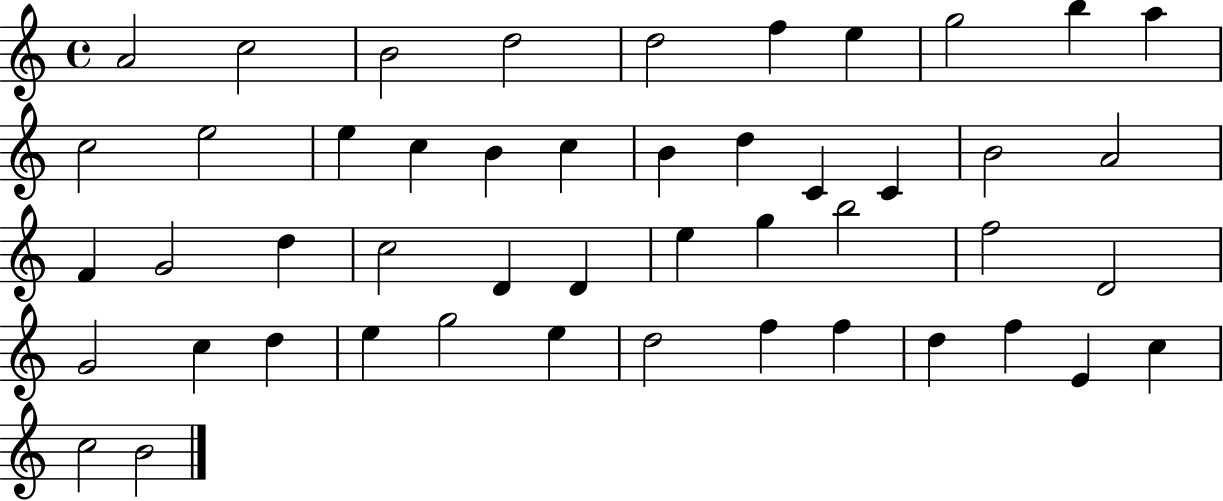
{
  \clef treble
  \time 4/4
  \defaultTimeSignature
  \key c \major
  a'2 c''2 | b'2 d''2 | d''2 f''4 e''4 | g''2 b''4 a''4 | \break c''2 e''2 | e''4 c''4 b'4 c''4 | b'4 d''4 c'4 c'4 | b'2 a'2 | \break f'4 g'2 d''4 | c''2 d'4 d'4 | e''4 g''4 b''2 | f''2 d'2 | \break g'2 c''4 d''4 | e''4 g''2 e''4 | d''2 f''4 f''4 | d''4 f''4 e'4 c''4 | \break c''2 b'2 | \bar "|."
}